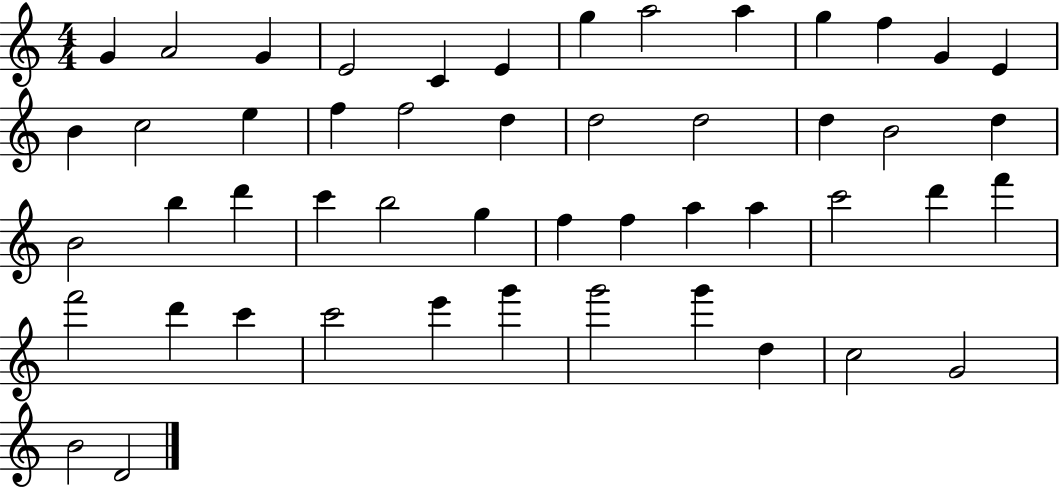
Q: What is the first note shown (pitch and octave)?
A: G4